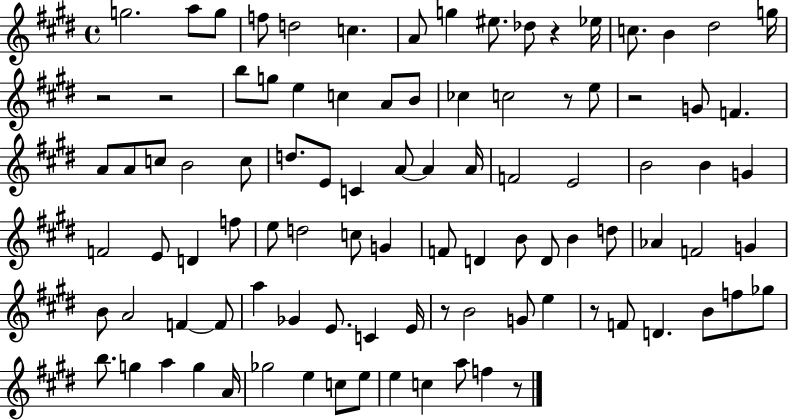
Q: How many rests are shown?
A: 8